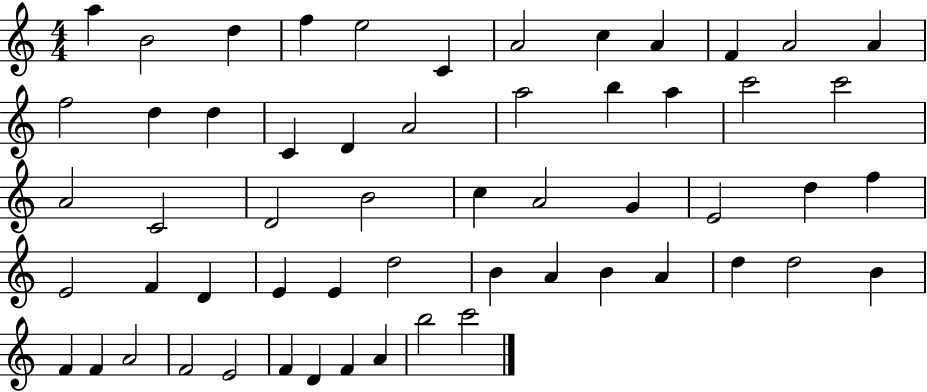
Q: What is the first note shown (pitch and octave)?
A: A5